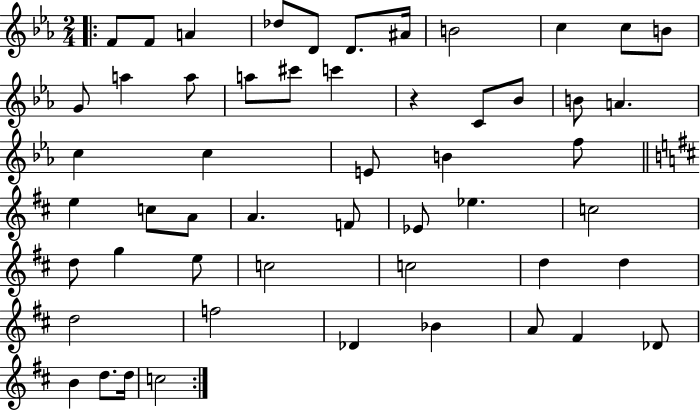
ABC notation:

X:1
T:
M:2/4
L:1/8
K:Eb
|: F F =A2 | _d =D =D3/2 ^A/2 | =B4 | c2 c =B |
G =a2 =a | =a ^c' =c'2 | z2 C B | =B =A3 |
c2 c2 | =E =B2 f ||
K:D
e2 =c A | A3 =F | _E _e3 | =c4 |
d g2 e | =c4 | =c4 | d2 d2 |
d4 | =f4 | _D2 _B2 | A F2 _D |
B2 d3/2 d/2 | =c4 :|